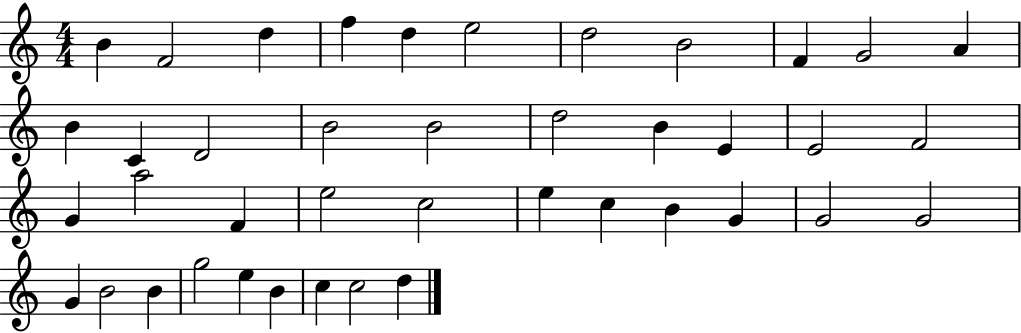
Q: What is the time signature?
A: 4/4